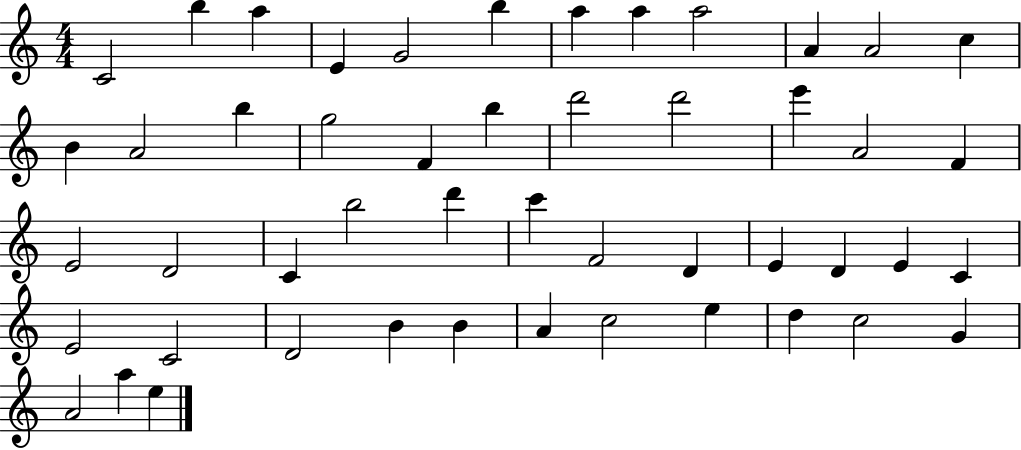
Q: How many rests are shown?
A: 0